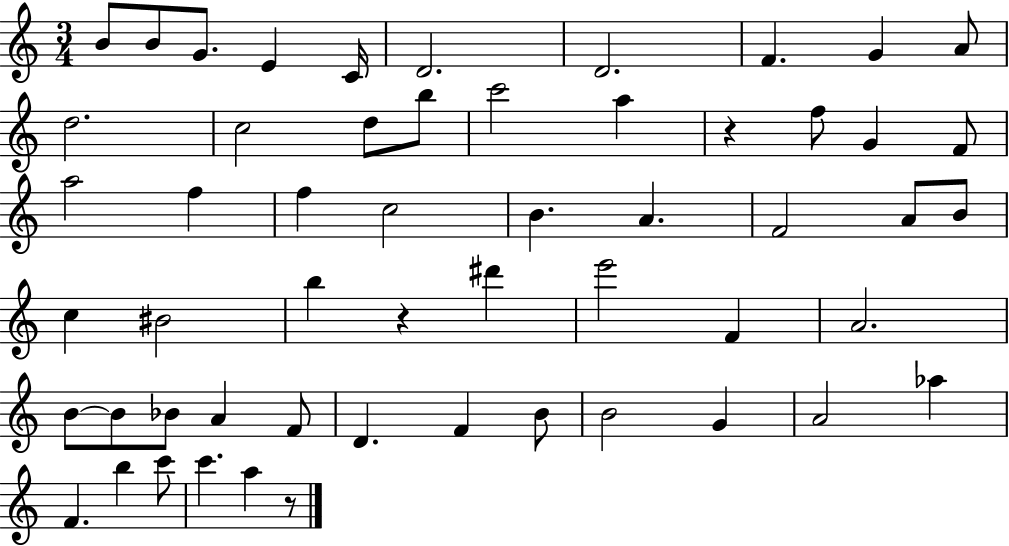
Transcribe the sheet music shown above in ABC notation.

X:1
T:
M:3/4
L:1/8
K:C
B B G3/2 E2 C/2 | D6 | D6 | F3 G2 A |
d6 | c4 d b | c'4 a2 | z2 f G2 F |
a4 f2 | f2 c4 | B3 A3 | F4 A B |
c2 ^B4 | b2 z2 ^d'2 | e'4 F2 | A6 |
B- B _B A2 F | D3 F2 B | B4 G2 | A4 _a2 |
F3 b2 c' | c'3 a2 z |]